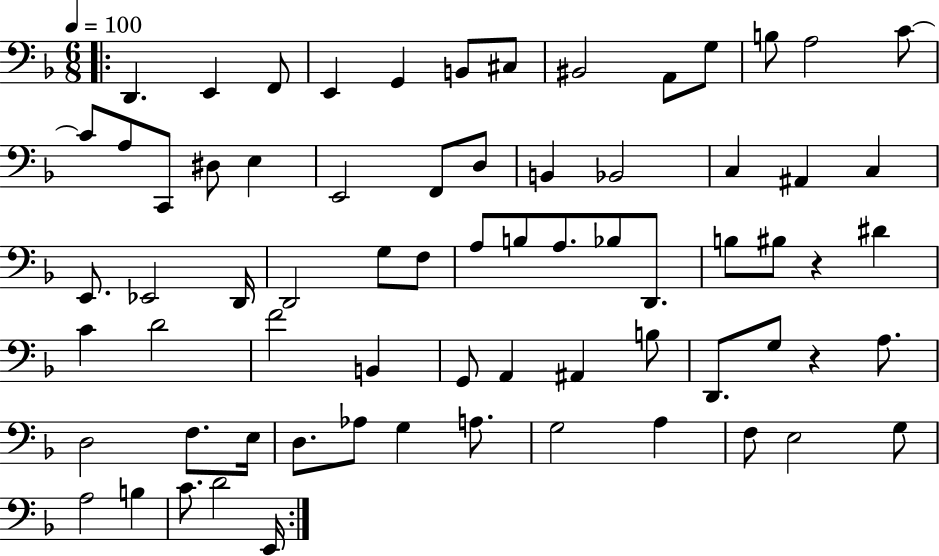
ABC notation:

X:1
T:
M:6/8
L:1/8
Q:1/4=100
K:F clef=bass
|: D,,3 E,,2 F,, | E,,2 G,,2 =B,, ^C, | ^B,,4 A,, G, | =B, A,4 C- |
C A, C,, ^D, E,2 | E,,4 F,, D, | =B,,2 _B,,4 | C,2 ^A,,2 C,2 |
E,,3/2 _E,,4 D,,/2 | D,,4 G, F, | A, =B, A,3/2 _B, D,,3/2 | =B, ^B, z2 ^D2 |
C2 D4 | F4 =B,,2 | G,, A,,2 ^A,,2 =B, | D,,3/2 G, z2 A,3/2 |
D,4 F,3/2 E,/2 | D,3/2 _A, G,2 =A,3/2 | G,4 A,2 | F, E,4 G, |
A,4 =B,2 | C3/2 D4 E,,/2 :|